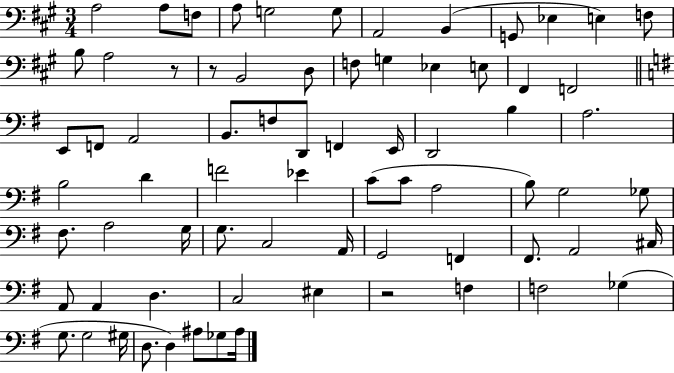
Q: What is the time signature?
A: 3/4